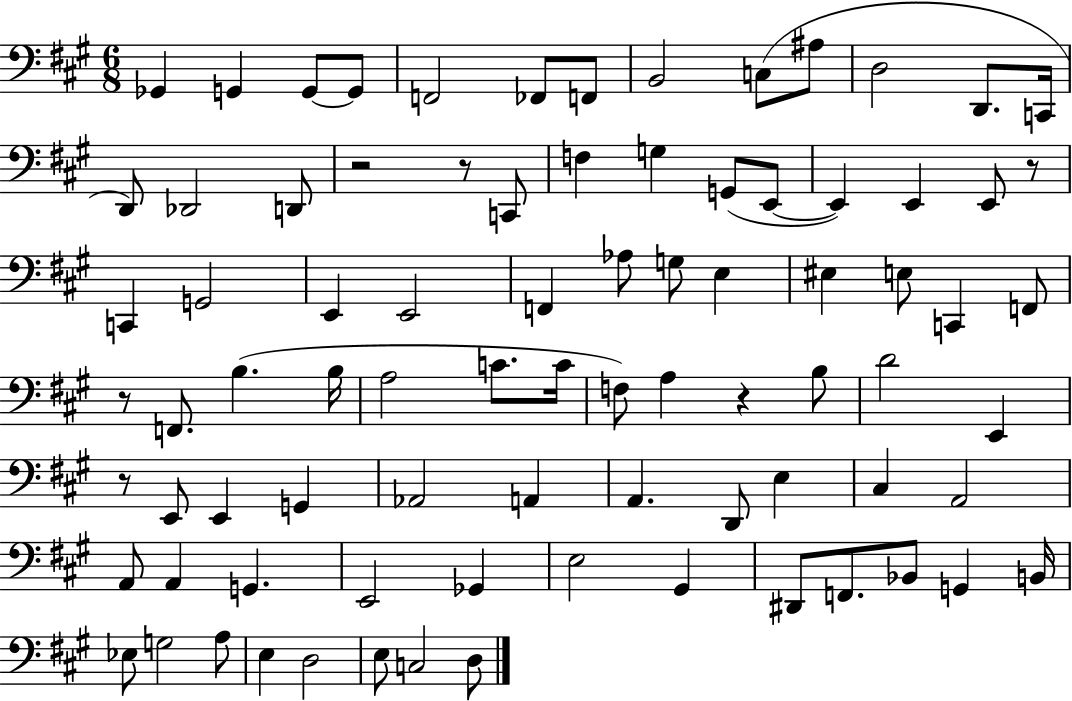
Gb2/q G2/q G2/e G2/e F2/h Fb2/e F2/e B2/h C3/e A#3/e D3/h D2/e. C2/s D2/e Db2/h D2/e R/h R/e C2/e F3/q G3/q G2/e E2/e E2/q E2/q E2/e R/e C2/q G2/h E2/q E2/h F2/q Ab3/e G3/e E3/q E#3/q E3/e C2/q F2/e R/e F2/e. B3/q. B3/s A3/h C4/e. C4/s F3/e A3/q R/q B3/e D4/h E2/q R/e E2/e E2/q G2/q Ab2/h A2/q A2/q. D2/e E3/q C#3/q A2/h A2/e A2/q G2/q. E2/h Gb2/q E3/h G#2/q D#2/e F2/e. Bb2/e G2/q B2/s Eb3/e G3/h A3/e E3/q D3/h E3/e C3/h D3/e